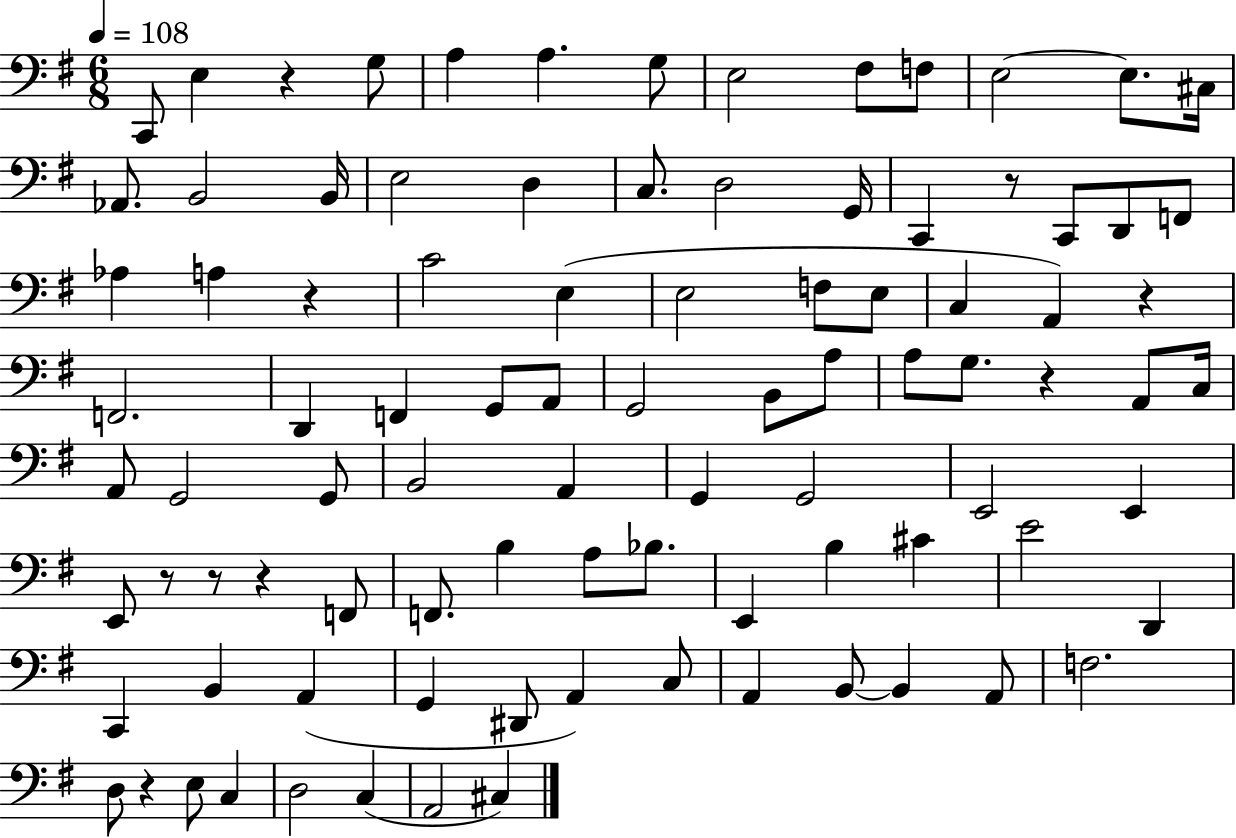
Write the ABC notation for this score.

X:1
T:
M:6/8
L:1/8
Q:1/4=108
K:G clef=bass
C,, E,2 z2 G, | A,2 A,3 G, | E,4 F, =F, | E,4- E,3/2 ^C,/2 |
_A,,3/2 B,,4 B,,/2 | E,4 D,2 | C,3/2 D,4 G,,/2 | C,,2 z C,, D,, =F,, |
_A,2 =A,2 z2 | C4 (E,2 | E,4 =F, E, | C,2 A,,2) z2 |
=F,,6 | D,,2 =F,,2 G,, A,, | G,,4 B,, A, | A, G,3/2 z2 A,, C,/2 |
A,, G,,4 G,, | B,,4 A,,2 | G,,2 G,,4 | E,,4 E,,2 |
E,, z z z2 =F,, | =F,,3/2 B,2 A, _B,3/2 | E,,2 B,2 ^C2 | E4 D,,2 |
C,,2 B,,2 (A,,2 | G,,2 ^D,, A,,2) C, | A,,2 B,,- B,,2 A,, | =F,6 |
D, z2 E, C,2 | D,4 (C,2 | A,,4 ^C,2) |]